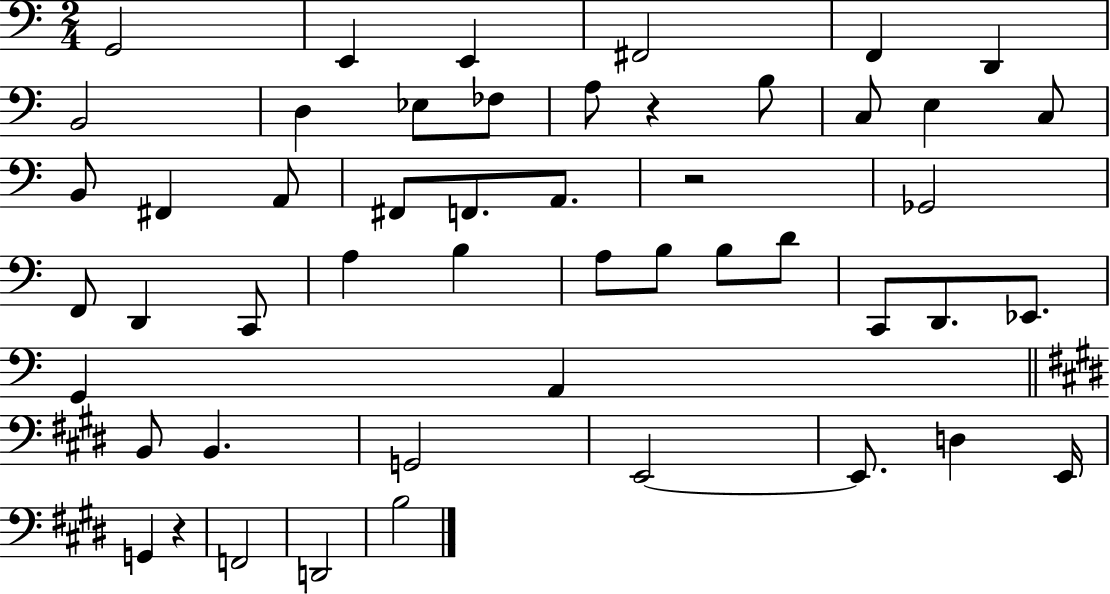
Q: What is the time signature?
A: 2/4